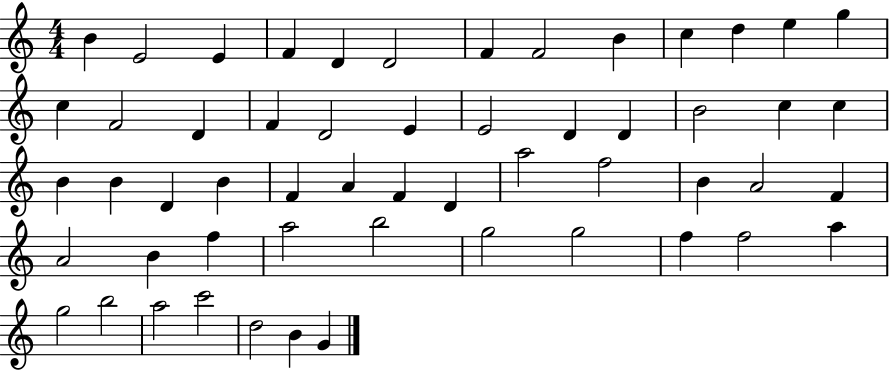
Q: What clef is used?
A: treble